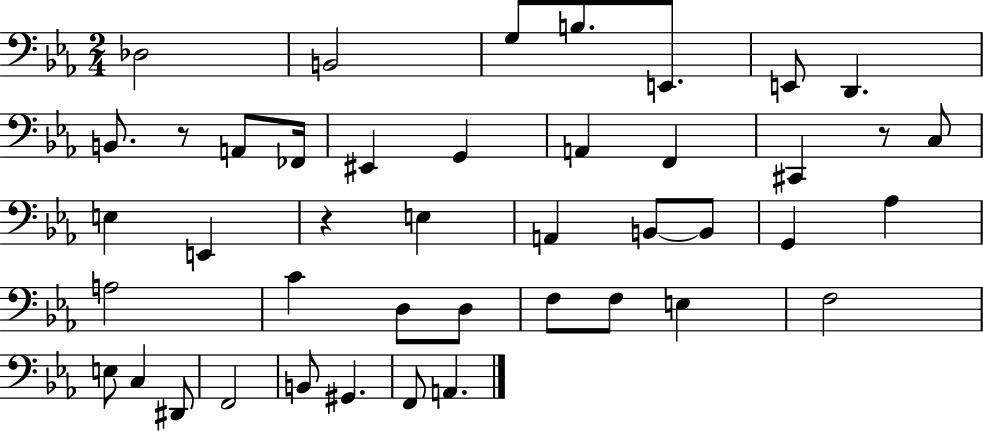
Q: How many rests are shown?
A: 3